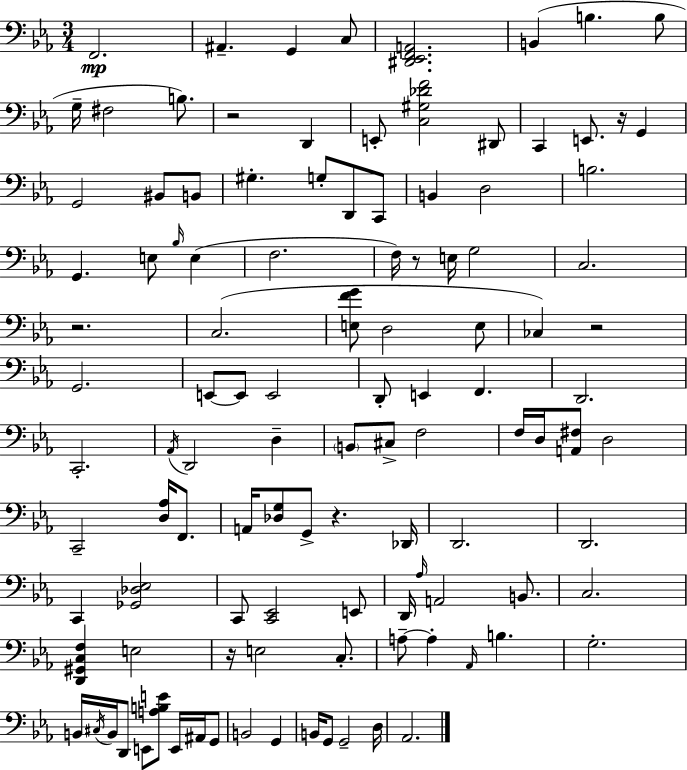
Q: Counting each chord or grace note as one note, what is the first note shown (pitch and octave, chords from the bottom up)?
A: F2